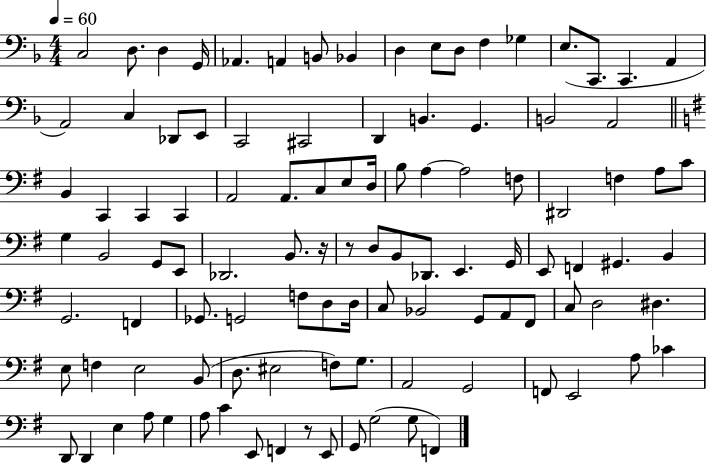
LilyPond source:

{
  \clef bass
  \numericTimeSignature
  \time 4/4
  \key f \major
  \tempo 4 = 60
  c2 d8. d4 g,16 | aes,4. a,4 b,8 bes,4 | d4 e8 d8 f4 ges4 | e8.( c,8. c,4. a,4 | \break a,2) c4 des,8 e,8 | c,2 cis,2 | d,4 b,4. g,4. | b,2 a,2 | \break \bar "||" \break \key e \minor b,4 c,4 c,4 c,4 | a,2 a,8. c8 e8 d16 | b8 a4~ a2 f8 | dis,2 f4 a8 c'8 | \break g4 b,2 g,8 e,8 | des,2. b,8. r16 | r8 d8 b,8 des,8. e,4. g,16 | e,8 f,4 gis,4. b,4 | \break g,2. f,4 | ges,8. g,2 f8 d8 d16 | c8 bes,2 g,8 a,8 fis,8 | c8 d2 dis4. | \break e8 f4 e2 b,8( | d8. eis2 f8) g8. | a,2 g,2 | f,8 e,2 a8 ces'4 | \break d,8 d,4 e4 a8 g4 | a8 c'4 e,8 f,4 r8 e,8 | g,8 g2( g8 f,4) | \bar "|."
}